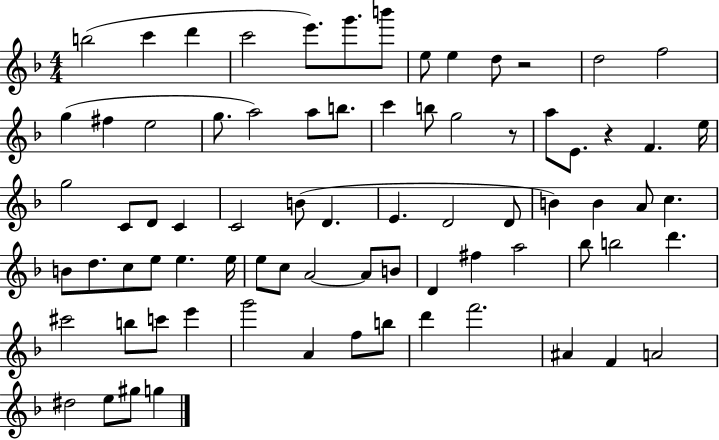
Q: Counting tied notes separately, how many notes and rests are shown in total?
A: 77